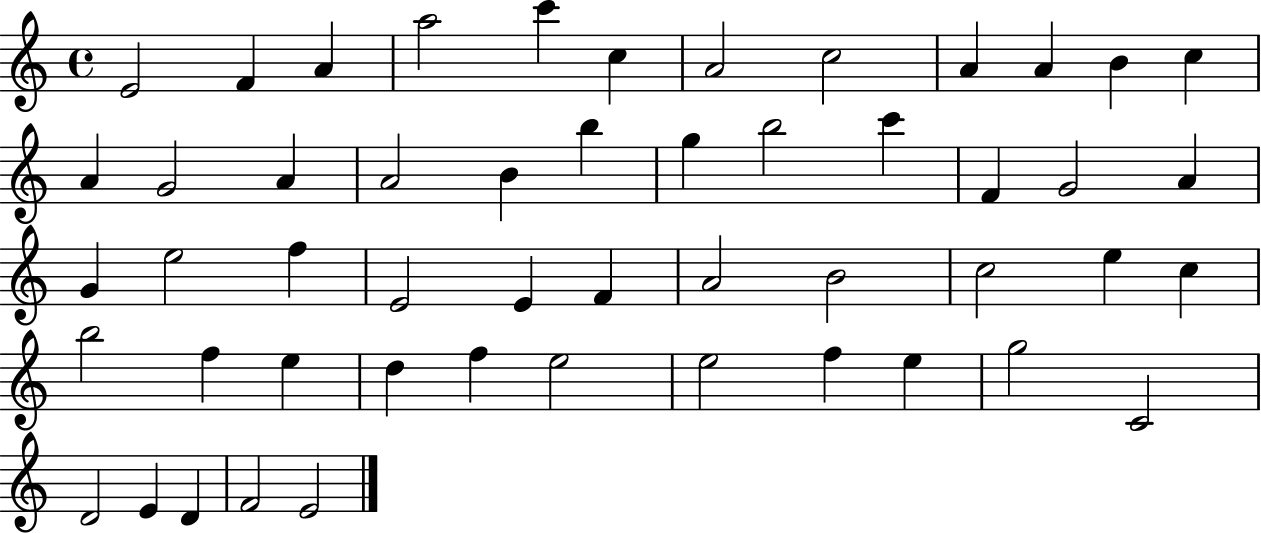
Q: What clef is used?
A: treble